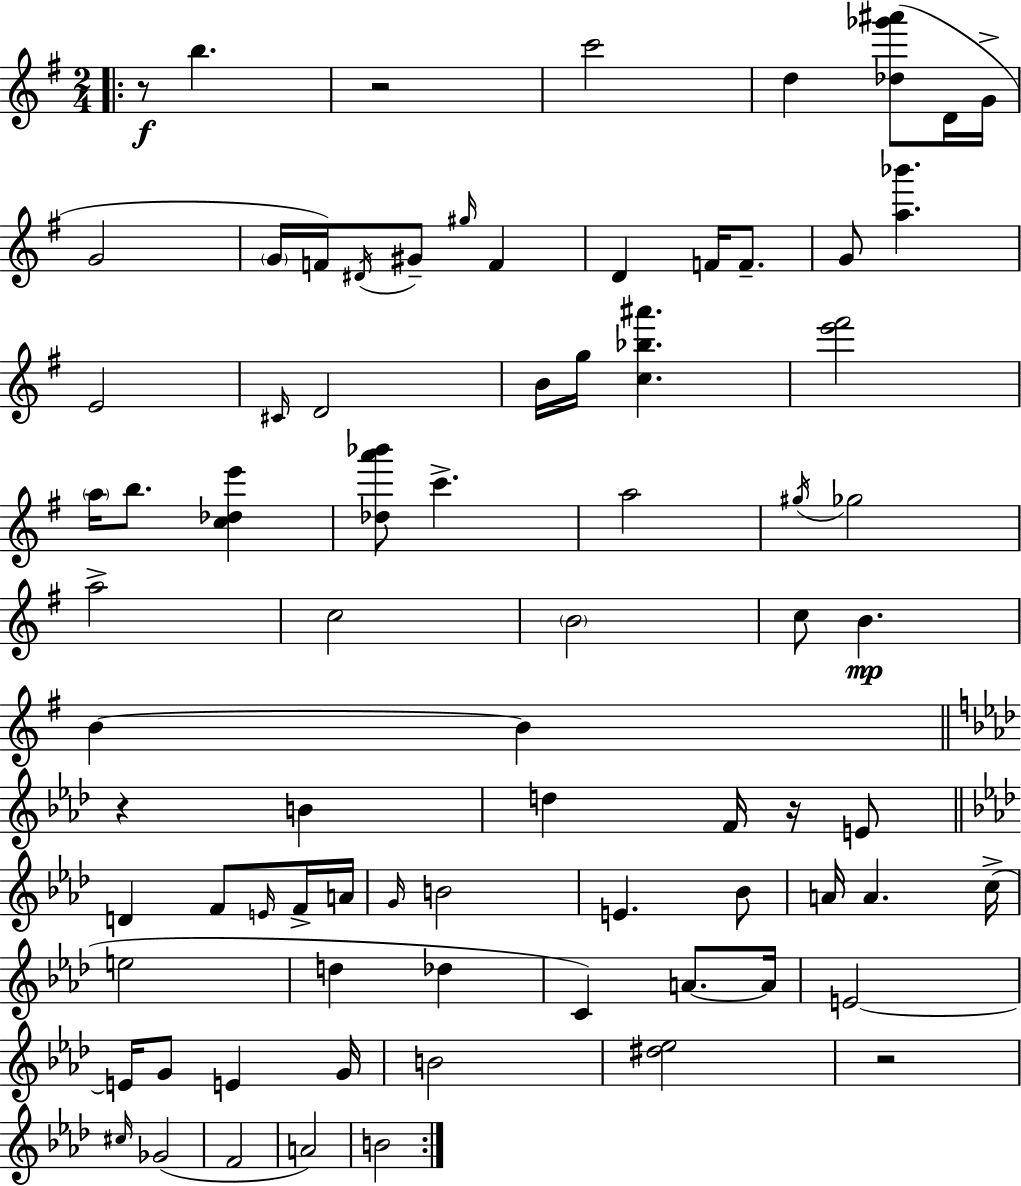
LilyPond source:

{
  \clef treble
  \numericTimeSignature
  \time 2/4
  \key g \major
  \repeat volta 2 { \bar ".|:" r8\f b''4. | r2 | c'''2 | d''4 <des'' ges''' ais'''>8( d'16 g'16-> | \break g'2 | \parenthesize g'16 f'16) \acciaccatura { dis'16 } gis'8-- \grace { gis''16 } f'4 | d'4 f'16 f'8.-- | g'8 <a'' bes'''>4. | \break e'2 | \grace { cis'16 } d'2 | b'16 g''16 <c'' bes'' ais'''>4. | <e''' fis'''>2 | \break \parenthesize a''16 b''8. <c'' des'' e'''>4 | <des'' a''' bes'''>8 c'''4.-> | a''2 | \acciaccatura { gis''16 } ges''2 | \break a''2-> | c''2 | \parenthesize b'2 | c''8 b'4.\mp | \break b'4~ b'4 | \bar "||" \break \key aes \major r4 b'4 | d''4 f'16 r16 e'8 | \bar "||" \break \key f \minor d'4 f'8 \grace { e'16 } f'16-> a'16 | \grace { g'16 } b'2 | e'4. bes'8 | a'16 a'4. c''16->( | \break e''2 | d''4 des''4 | c'4) a'8.~ a'16 | e'2~ | \break e'16 g'8 e'4 g'16 | b'2 | <dis'' ees''>2 | r2 | \break \grace { cis''16 } ges'2( | f'2 | a'2) | b'2 | \break }
}